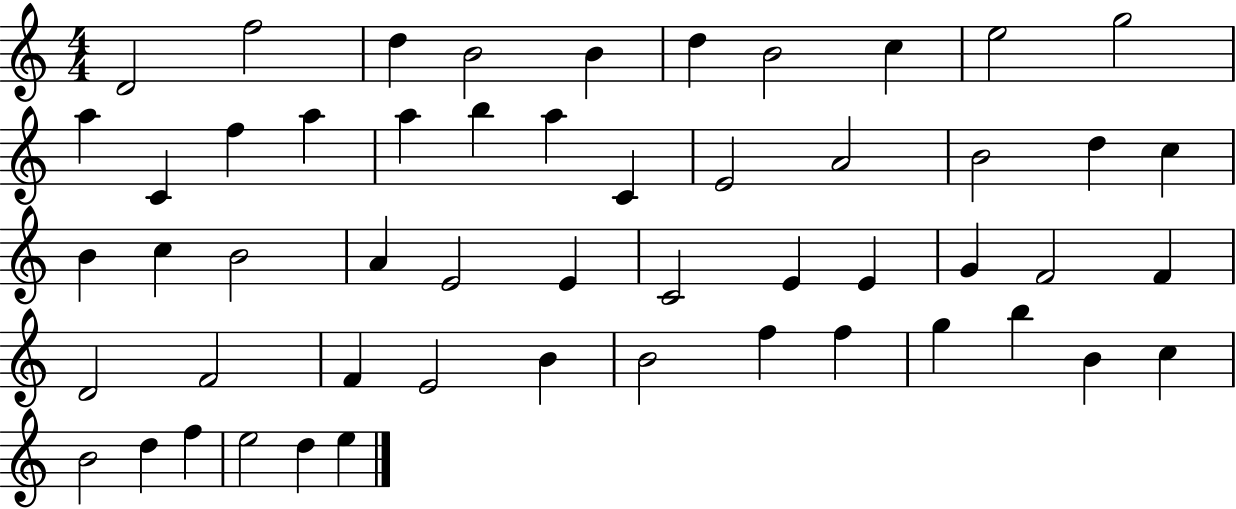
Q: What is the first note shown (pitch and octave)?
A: D4